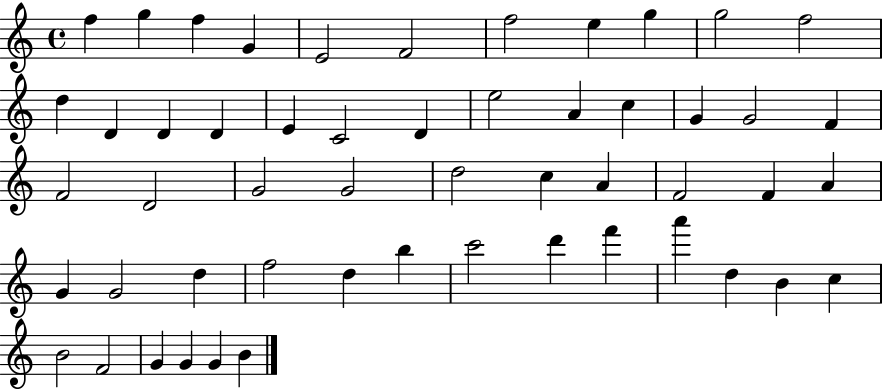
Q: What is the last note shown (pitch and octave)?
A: B4